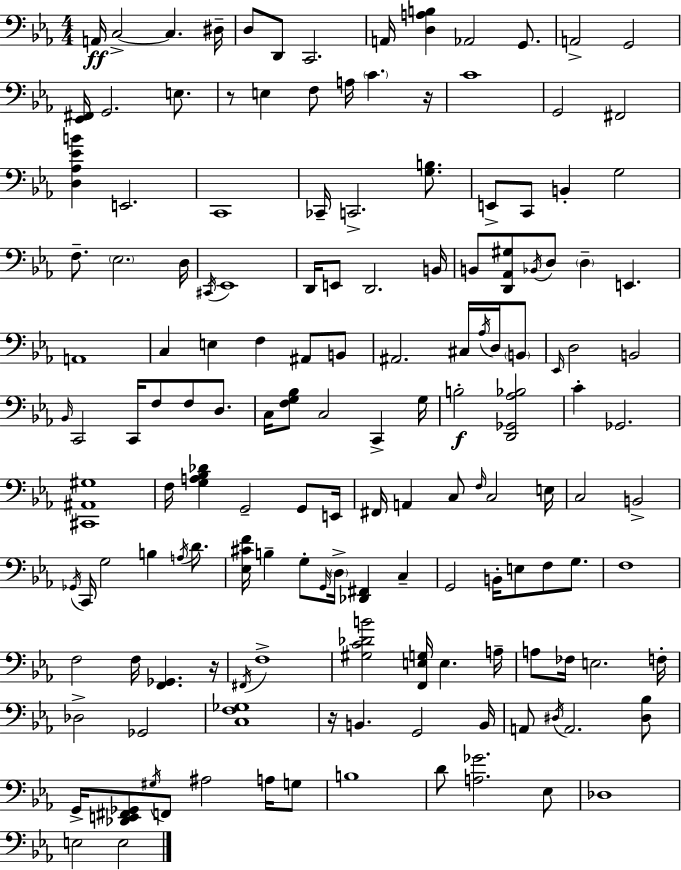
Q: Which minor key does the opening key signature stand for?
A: C minor